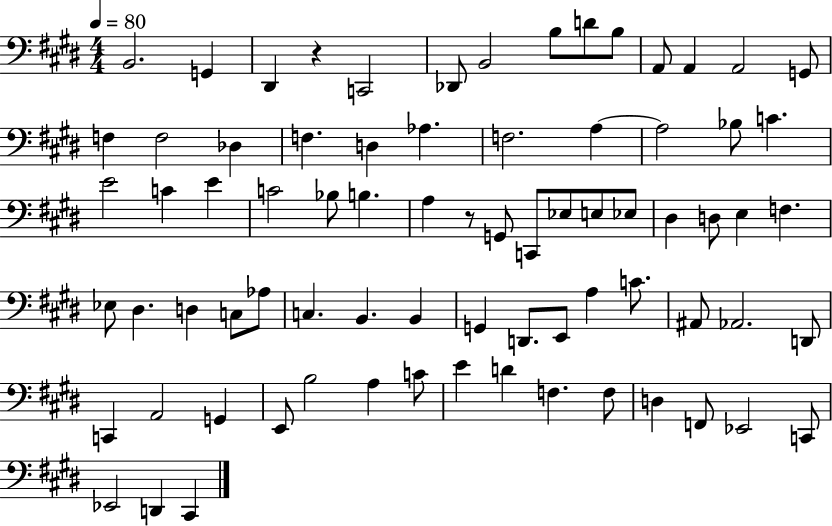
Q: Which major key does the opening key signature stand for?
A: E major